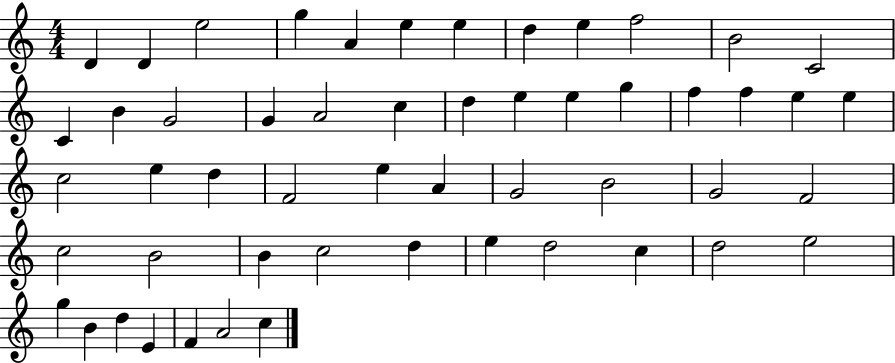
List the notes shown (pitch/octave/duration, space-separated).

D4/q D4/q E5/h G5/q A4/q E5/q E5/q D5/q E5/q F5/h B4/h C4/h C4/q B4/q G4/h G4/q A4/h C5/q D5/q E5/q E5/q G5/q F5/q F5/q E5/q E5/q C5/h E5/q D5/q F4/h E5/q A4/q G4/h B4/h G4/h F4/h C5/h B4/h B4/q C5/h D5/q E5/q D5/h C5/q D5/h E5/h G5/q B4/q D5/q E4/q F4/q A4/h C5/q